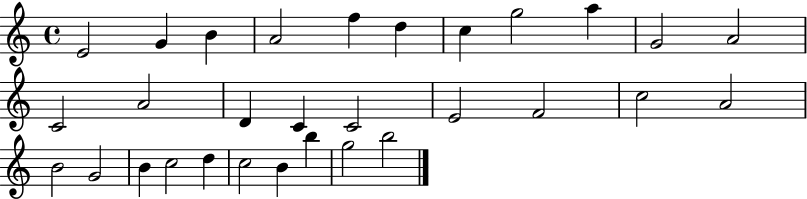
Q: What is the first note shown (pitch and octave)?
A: E4